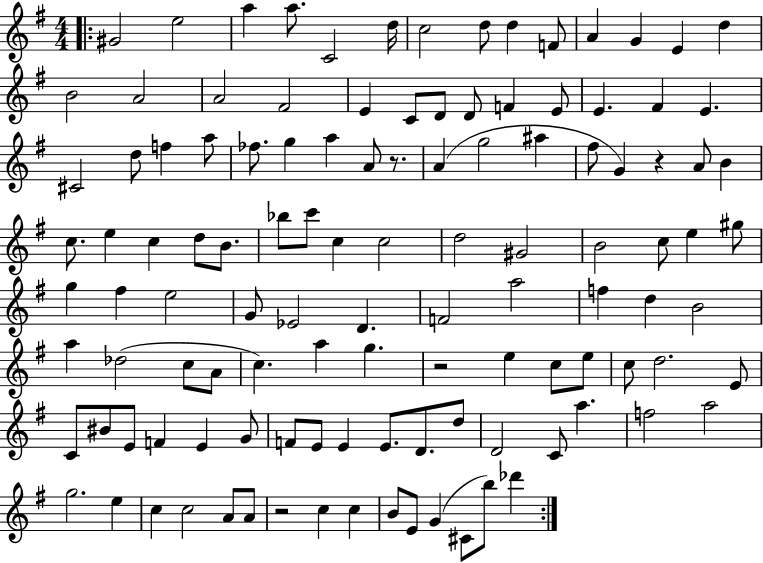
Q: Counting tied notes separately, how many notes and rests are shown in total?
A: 116